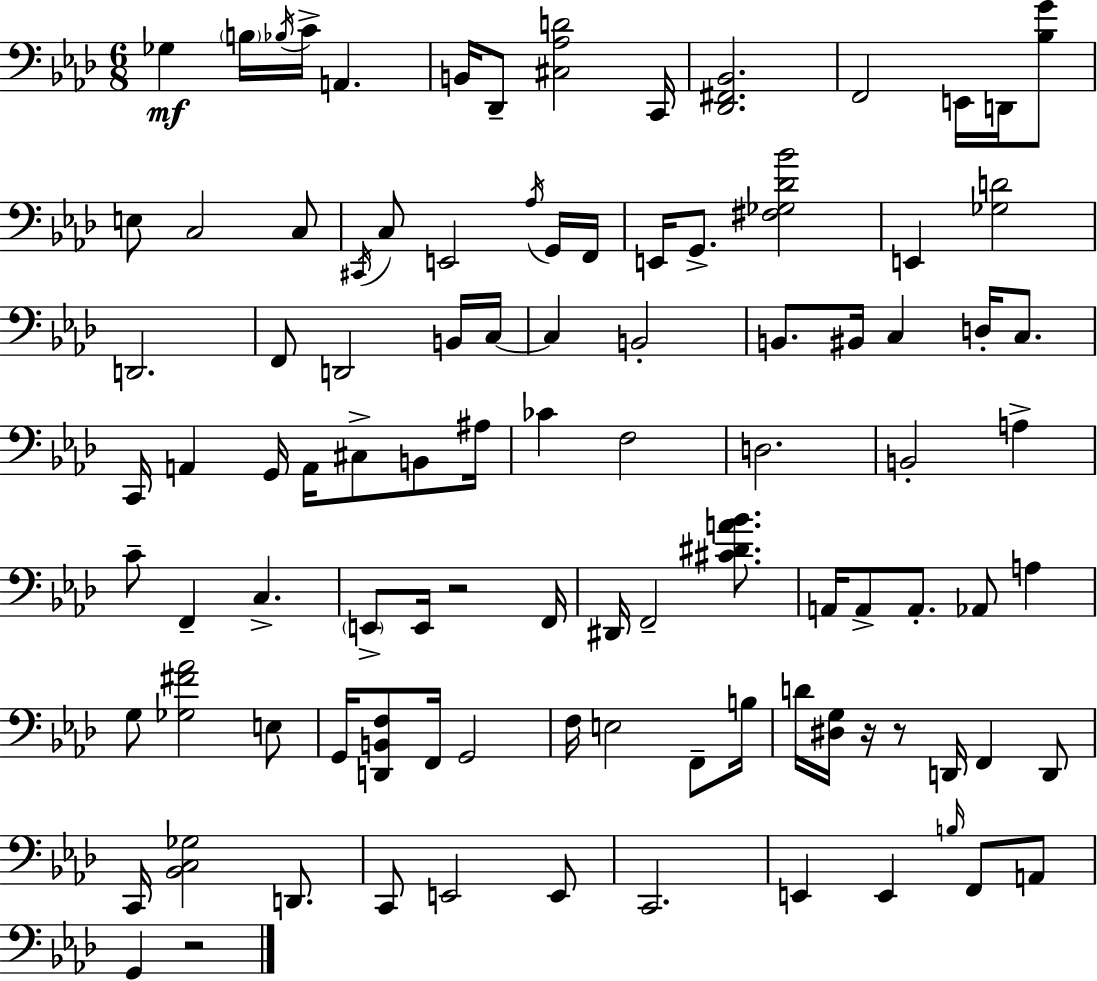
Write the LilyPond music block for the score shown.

{
  \clef bass
  \numericTimeSignature
  \time 6/8
  \key f \minor
  ges4\mf \parenthesize b16 \acciaccatura { bes16 } c'16-> a,4. | b,16 des,8-- <cis aes d'>2 c,16 | <des, fis, bes,>2. | f,2 e,16 d,16 <bes g'>8 | \break e8 c2 c8 | \acciaccatura { cis,16 } c8 e,2 \acciaccatura { aes16 } g,16 f,16 | e,16 g,8.-> <fis ges des' bes'>2 | e,4 <ges d'>2 | \break d,2. | f,8 d,2 b,16 c16~ | c4 b,2-. | b,8. bis,16 c4 d16-. c8. | \break c,16 a,4 g,16 a,16 cis8-> b,8 ais16 | ces'4 f2 | d2. | b,2-. a4-> | \break c'8-- f,4-- c4.-> | \parenthesize e,8-> e,16 r2 f,16 | dis,16 f,2-- <cis' dis' a' bes'>8. | a,16 a,8-> a,8.-. aes,8 a4 | \break g8 <ges fis' aes'>2 e8 | g,16 <d, b, f>8 f,16 g,2 | f16 e2 f,8-- b16 | d'16 <dis g>16 r16 r8 d,16 f,4 d,8 | \break c,16 <bes, c ges>2 d,8. | c,8 e,2 e,8 | c,2. | e,4 e,4 \grace { b16 } f,8 a,8 | \break g,4 r2 | \bar "|."
}